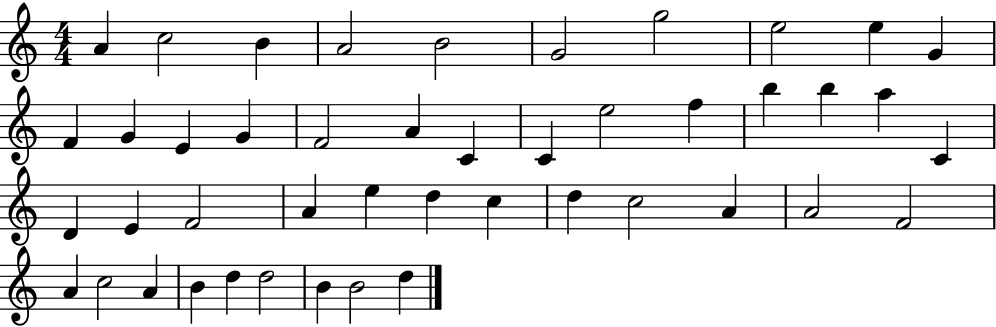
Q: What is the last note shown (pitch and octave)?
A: D5